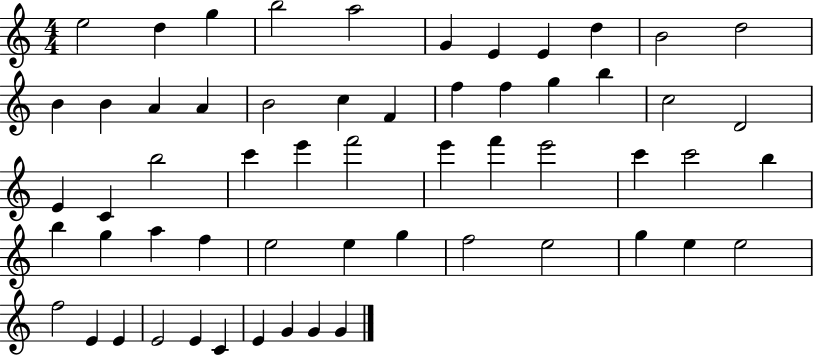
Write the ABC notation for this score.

X:1
T:
M:4/4
L:1/8
K:C
e4 d2 g2 | b4 a4 | G2 E2 E2 d2 | B4 d4 |
B2 B2 A2 A2 | B4 c2 F2 | f2 f2 g2 b2 | c4 D4 |
E2 C2 b4 | c'2 e'2 f'4 | e'2 f'2 e'4 | c'2 c'4 b2 |
b2 g2 a2 f2 | e4 e2 g2 | f4 e4 | g2 e2 e4 |
f4 E2 E2 | E4 E2 C2 | E2 G2 G2 G2 |]